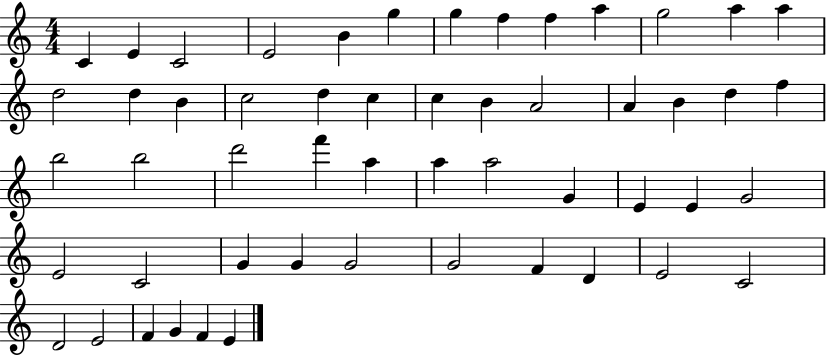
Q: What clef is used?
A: treble